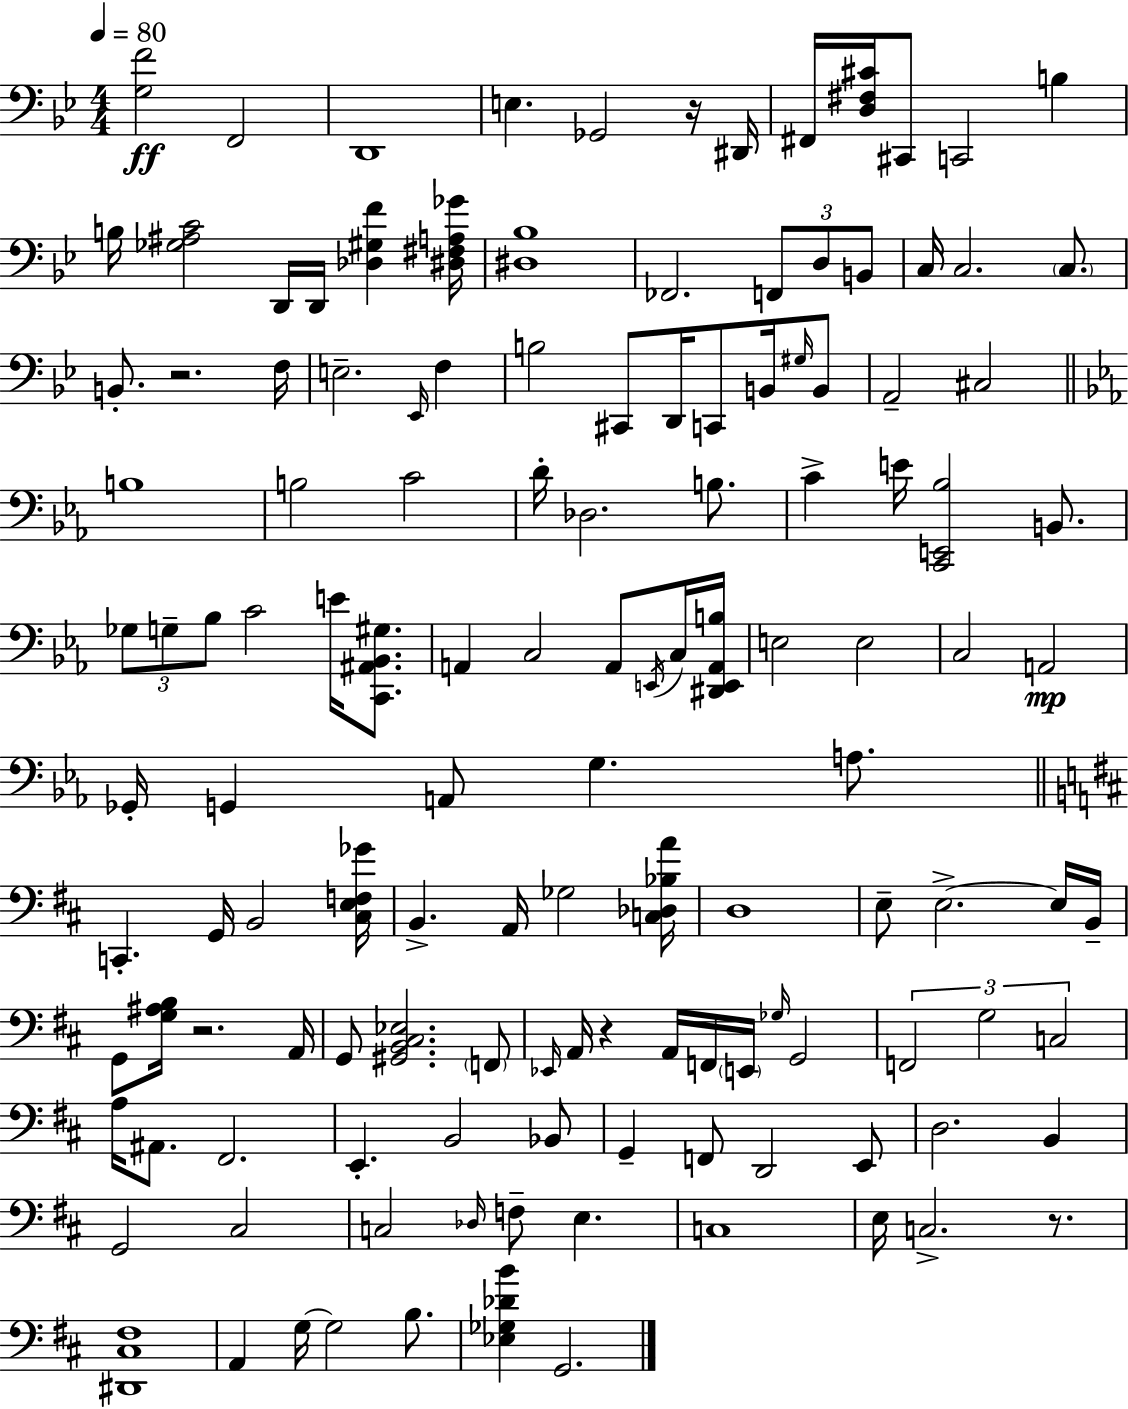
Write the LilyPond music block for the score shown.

{
  \clef bass
  \numericTimeSignature
  \time 4/4
  \key bes \major
  \tempo 4 = 80
  <g f'>2\ff f,2 | d,1 | e4. ges,2 r16 dis,16 | fis,16 <d fis cis'>16 cis,8 c,2 b4 | \break b16 <ges ais c'>2 d,16 d,16 <des gis f'>4 <dis fis a ges'>16 | <dis bes>1 | fes,2. \tuplet 3/2 { f,8 d8 b,8 } | c16 c2. \parenthesize c8. | \break b,8.-. r2. f16 | e2.-- \grace { ees,16 } f4 | b2 cis,8 d,16 c,8 b,16 \grace { gis16 } b,8 | a,2-- cis2 | \break \bar "||" \break \key ees \major b1 | b2 c'2 | d'16-. des2. b8. | c'4-> e'16 <c, e, bes>2 b,8. | \break \tuplet 3/2 { ges8 g8-- bes8 } c'2 e'16 <c, ais, bes, gis>8. | a,4 c2 a,8 \acciaccatura { e,16 } c16 <dis, e, a, b>16 | e2 e2 | c2 a,2\mp | \break ges,16-. g,4 a,8 g4. a8. | \bar "||" \break \key b \minor c,4.-. g,16 b,2 <cis e f ges'>16 | b,4.-> a,16 ges2 <c des bes a'>16 | d1 | e8-- e2.->~ e16 b,16-- | \break g,8 <g ais b>16 r2. a,16 | g,8 <gis, b, cis ees>2. \parenthesize f,8 | \grace { ees,16 } a,16 r4 a,16 f,16 \parenthesize e,16 \grace { ges16 } g,2 | \tuplet 3/2 { f,2 g2 c2 } | \break a16 ais,8. fis,2. | e,4.-. b,2 bes,8 | g,4-- f,8 d,2 e,8 | d2. b,4 | \break g,2 cis2 | c2 \grace { des16 } f8-- e4. | c1 | e16 c2.-> r8. | \break <dis, cis fis>1 | a,4 g16~ g2 b8. | <ees ges des' b'>4 g,2. | \bar "|."
}